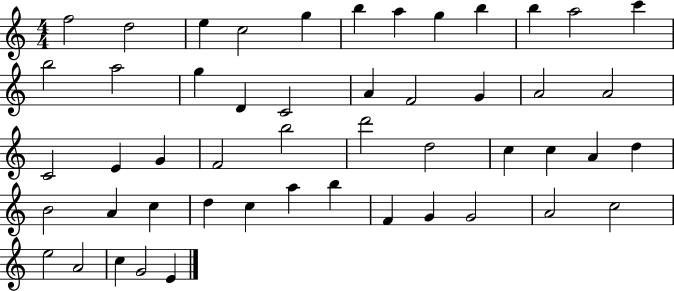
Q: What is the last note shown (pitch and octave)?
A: E4